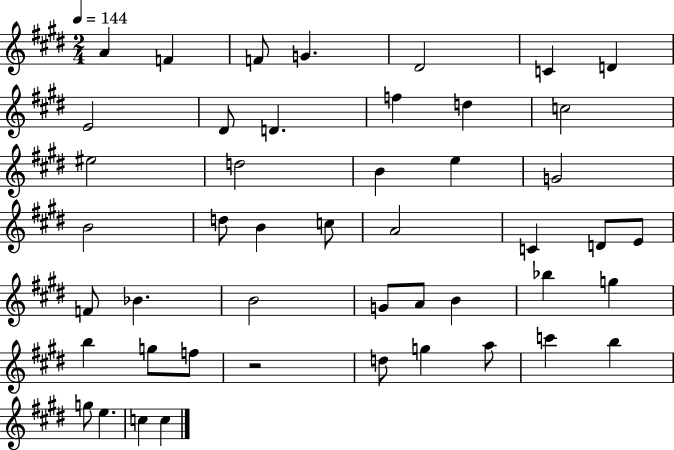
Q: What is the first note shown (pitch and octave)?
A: A4